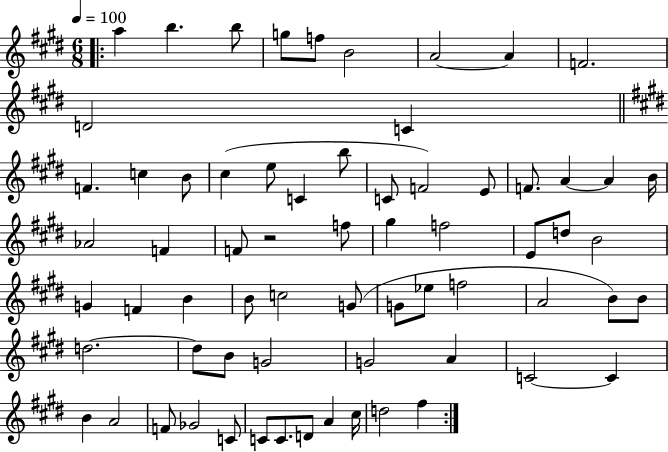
{
  \clef treble
  \numericTimeSignature
  \time 6/8
  \key e \major
  \tempo 4 = 100
  \repeat volta 2 { \bar ".|:" a''4 b''4. b''8 | g''8 f''8 b'2 | a'2~ a'4 | f'2. | \break d'2 c'4 | \bar "||" \break \key e \major f'4. c''4 b'8 | cis''4( e''8 c'4 b''8 | c'8 f'2) e'8 | f'8. a'4~ a'4 b'16 | \break aes'2 f'4 | f'8 r2 f''8 | gis''4 f''2 | e'8 d''8 b'2 | \break g'4 f'4 b'4 | b'8 c''2 g'8( | g'8 ees''8 f''2 | a'2 b'8) b'8 | \break d''2.~ | d''8 b'8 g'2 | g'2 a'4 | c'2~ c'4 | \break b'4 a'2 | f'8 ges'2 c'8 | c'8 c'8. d'8 a'4 cis''16 | d''2 fis''4 | \break }
}